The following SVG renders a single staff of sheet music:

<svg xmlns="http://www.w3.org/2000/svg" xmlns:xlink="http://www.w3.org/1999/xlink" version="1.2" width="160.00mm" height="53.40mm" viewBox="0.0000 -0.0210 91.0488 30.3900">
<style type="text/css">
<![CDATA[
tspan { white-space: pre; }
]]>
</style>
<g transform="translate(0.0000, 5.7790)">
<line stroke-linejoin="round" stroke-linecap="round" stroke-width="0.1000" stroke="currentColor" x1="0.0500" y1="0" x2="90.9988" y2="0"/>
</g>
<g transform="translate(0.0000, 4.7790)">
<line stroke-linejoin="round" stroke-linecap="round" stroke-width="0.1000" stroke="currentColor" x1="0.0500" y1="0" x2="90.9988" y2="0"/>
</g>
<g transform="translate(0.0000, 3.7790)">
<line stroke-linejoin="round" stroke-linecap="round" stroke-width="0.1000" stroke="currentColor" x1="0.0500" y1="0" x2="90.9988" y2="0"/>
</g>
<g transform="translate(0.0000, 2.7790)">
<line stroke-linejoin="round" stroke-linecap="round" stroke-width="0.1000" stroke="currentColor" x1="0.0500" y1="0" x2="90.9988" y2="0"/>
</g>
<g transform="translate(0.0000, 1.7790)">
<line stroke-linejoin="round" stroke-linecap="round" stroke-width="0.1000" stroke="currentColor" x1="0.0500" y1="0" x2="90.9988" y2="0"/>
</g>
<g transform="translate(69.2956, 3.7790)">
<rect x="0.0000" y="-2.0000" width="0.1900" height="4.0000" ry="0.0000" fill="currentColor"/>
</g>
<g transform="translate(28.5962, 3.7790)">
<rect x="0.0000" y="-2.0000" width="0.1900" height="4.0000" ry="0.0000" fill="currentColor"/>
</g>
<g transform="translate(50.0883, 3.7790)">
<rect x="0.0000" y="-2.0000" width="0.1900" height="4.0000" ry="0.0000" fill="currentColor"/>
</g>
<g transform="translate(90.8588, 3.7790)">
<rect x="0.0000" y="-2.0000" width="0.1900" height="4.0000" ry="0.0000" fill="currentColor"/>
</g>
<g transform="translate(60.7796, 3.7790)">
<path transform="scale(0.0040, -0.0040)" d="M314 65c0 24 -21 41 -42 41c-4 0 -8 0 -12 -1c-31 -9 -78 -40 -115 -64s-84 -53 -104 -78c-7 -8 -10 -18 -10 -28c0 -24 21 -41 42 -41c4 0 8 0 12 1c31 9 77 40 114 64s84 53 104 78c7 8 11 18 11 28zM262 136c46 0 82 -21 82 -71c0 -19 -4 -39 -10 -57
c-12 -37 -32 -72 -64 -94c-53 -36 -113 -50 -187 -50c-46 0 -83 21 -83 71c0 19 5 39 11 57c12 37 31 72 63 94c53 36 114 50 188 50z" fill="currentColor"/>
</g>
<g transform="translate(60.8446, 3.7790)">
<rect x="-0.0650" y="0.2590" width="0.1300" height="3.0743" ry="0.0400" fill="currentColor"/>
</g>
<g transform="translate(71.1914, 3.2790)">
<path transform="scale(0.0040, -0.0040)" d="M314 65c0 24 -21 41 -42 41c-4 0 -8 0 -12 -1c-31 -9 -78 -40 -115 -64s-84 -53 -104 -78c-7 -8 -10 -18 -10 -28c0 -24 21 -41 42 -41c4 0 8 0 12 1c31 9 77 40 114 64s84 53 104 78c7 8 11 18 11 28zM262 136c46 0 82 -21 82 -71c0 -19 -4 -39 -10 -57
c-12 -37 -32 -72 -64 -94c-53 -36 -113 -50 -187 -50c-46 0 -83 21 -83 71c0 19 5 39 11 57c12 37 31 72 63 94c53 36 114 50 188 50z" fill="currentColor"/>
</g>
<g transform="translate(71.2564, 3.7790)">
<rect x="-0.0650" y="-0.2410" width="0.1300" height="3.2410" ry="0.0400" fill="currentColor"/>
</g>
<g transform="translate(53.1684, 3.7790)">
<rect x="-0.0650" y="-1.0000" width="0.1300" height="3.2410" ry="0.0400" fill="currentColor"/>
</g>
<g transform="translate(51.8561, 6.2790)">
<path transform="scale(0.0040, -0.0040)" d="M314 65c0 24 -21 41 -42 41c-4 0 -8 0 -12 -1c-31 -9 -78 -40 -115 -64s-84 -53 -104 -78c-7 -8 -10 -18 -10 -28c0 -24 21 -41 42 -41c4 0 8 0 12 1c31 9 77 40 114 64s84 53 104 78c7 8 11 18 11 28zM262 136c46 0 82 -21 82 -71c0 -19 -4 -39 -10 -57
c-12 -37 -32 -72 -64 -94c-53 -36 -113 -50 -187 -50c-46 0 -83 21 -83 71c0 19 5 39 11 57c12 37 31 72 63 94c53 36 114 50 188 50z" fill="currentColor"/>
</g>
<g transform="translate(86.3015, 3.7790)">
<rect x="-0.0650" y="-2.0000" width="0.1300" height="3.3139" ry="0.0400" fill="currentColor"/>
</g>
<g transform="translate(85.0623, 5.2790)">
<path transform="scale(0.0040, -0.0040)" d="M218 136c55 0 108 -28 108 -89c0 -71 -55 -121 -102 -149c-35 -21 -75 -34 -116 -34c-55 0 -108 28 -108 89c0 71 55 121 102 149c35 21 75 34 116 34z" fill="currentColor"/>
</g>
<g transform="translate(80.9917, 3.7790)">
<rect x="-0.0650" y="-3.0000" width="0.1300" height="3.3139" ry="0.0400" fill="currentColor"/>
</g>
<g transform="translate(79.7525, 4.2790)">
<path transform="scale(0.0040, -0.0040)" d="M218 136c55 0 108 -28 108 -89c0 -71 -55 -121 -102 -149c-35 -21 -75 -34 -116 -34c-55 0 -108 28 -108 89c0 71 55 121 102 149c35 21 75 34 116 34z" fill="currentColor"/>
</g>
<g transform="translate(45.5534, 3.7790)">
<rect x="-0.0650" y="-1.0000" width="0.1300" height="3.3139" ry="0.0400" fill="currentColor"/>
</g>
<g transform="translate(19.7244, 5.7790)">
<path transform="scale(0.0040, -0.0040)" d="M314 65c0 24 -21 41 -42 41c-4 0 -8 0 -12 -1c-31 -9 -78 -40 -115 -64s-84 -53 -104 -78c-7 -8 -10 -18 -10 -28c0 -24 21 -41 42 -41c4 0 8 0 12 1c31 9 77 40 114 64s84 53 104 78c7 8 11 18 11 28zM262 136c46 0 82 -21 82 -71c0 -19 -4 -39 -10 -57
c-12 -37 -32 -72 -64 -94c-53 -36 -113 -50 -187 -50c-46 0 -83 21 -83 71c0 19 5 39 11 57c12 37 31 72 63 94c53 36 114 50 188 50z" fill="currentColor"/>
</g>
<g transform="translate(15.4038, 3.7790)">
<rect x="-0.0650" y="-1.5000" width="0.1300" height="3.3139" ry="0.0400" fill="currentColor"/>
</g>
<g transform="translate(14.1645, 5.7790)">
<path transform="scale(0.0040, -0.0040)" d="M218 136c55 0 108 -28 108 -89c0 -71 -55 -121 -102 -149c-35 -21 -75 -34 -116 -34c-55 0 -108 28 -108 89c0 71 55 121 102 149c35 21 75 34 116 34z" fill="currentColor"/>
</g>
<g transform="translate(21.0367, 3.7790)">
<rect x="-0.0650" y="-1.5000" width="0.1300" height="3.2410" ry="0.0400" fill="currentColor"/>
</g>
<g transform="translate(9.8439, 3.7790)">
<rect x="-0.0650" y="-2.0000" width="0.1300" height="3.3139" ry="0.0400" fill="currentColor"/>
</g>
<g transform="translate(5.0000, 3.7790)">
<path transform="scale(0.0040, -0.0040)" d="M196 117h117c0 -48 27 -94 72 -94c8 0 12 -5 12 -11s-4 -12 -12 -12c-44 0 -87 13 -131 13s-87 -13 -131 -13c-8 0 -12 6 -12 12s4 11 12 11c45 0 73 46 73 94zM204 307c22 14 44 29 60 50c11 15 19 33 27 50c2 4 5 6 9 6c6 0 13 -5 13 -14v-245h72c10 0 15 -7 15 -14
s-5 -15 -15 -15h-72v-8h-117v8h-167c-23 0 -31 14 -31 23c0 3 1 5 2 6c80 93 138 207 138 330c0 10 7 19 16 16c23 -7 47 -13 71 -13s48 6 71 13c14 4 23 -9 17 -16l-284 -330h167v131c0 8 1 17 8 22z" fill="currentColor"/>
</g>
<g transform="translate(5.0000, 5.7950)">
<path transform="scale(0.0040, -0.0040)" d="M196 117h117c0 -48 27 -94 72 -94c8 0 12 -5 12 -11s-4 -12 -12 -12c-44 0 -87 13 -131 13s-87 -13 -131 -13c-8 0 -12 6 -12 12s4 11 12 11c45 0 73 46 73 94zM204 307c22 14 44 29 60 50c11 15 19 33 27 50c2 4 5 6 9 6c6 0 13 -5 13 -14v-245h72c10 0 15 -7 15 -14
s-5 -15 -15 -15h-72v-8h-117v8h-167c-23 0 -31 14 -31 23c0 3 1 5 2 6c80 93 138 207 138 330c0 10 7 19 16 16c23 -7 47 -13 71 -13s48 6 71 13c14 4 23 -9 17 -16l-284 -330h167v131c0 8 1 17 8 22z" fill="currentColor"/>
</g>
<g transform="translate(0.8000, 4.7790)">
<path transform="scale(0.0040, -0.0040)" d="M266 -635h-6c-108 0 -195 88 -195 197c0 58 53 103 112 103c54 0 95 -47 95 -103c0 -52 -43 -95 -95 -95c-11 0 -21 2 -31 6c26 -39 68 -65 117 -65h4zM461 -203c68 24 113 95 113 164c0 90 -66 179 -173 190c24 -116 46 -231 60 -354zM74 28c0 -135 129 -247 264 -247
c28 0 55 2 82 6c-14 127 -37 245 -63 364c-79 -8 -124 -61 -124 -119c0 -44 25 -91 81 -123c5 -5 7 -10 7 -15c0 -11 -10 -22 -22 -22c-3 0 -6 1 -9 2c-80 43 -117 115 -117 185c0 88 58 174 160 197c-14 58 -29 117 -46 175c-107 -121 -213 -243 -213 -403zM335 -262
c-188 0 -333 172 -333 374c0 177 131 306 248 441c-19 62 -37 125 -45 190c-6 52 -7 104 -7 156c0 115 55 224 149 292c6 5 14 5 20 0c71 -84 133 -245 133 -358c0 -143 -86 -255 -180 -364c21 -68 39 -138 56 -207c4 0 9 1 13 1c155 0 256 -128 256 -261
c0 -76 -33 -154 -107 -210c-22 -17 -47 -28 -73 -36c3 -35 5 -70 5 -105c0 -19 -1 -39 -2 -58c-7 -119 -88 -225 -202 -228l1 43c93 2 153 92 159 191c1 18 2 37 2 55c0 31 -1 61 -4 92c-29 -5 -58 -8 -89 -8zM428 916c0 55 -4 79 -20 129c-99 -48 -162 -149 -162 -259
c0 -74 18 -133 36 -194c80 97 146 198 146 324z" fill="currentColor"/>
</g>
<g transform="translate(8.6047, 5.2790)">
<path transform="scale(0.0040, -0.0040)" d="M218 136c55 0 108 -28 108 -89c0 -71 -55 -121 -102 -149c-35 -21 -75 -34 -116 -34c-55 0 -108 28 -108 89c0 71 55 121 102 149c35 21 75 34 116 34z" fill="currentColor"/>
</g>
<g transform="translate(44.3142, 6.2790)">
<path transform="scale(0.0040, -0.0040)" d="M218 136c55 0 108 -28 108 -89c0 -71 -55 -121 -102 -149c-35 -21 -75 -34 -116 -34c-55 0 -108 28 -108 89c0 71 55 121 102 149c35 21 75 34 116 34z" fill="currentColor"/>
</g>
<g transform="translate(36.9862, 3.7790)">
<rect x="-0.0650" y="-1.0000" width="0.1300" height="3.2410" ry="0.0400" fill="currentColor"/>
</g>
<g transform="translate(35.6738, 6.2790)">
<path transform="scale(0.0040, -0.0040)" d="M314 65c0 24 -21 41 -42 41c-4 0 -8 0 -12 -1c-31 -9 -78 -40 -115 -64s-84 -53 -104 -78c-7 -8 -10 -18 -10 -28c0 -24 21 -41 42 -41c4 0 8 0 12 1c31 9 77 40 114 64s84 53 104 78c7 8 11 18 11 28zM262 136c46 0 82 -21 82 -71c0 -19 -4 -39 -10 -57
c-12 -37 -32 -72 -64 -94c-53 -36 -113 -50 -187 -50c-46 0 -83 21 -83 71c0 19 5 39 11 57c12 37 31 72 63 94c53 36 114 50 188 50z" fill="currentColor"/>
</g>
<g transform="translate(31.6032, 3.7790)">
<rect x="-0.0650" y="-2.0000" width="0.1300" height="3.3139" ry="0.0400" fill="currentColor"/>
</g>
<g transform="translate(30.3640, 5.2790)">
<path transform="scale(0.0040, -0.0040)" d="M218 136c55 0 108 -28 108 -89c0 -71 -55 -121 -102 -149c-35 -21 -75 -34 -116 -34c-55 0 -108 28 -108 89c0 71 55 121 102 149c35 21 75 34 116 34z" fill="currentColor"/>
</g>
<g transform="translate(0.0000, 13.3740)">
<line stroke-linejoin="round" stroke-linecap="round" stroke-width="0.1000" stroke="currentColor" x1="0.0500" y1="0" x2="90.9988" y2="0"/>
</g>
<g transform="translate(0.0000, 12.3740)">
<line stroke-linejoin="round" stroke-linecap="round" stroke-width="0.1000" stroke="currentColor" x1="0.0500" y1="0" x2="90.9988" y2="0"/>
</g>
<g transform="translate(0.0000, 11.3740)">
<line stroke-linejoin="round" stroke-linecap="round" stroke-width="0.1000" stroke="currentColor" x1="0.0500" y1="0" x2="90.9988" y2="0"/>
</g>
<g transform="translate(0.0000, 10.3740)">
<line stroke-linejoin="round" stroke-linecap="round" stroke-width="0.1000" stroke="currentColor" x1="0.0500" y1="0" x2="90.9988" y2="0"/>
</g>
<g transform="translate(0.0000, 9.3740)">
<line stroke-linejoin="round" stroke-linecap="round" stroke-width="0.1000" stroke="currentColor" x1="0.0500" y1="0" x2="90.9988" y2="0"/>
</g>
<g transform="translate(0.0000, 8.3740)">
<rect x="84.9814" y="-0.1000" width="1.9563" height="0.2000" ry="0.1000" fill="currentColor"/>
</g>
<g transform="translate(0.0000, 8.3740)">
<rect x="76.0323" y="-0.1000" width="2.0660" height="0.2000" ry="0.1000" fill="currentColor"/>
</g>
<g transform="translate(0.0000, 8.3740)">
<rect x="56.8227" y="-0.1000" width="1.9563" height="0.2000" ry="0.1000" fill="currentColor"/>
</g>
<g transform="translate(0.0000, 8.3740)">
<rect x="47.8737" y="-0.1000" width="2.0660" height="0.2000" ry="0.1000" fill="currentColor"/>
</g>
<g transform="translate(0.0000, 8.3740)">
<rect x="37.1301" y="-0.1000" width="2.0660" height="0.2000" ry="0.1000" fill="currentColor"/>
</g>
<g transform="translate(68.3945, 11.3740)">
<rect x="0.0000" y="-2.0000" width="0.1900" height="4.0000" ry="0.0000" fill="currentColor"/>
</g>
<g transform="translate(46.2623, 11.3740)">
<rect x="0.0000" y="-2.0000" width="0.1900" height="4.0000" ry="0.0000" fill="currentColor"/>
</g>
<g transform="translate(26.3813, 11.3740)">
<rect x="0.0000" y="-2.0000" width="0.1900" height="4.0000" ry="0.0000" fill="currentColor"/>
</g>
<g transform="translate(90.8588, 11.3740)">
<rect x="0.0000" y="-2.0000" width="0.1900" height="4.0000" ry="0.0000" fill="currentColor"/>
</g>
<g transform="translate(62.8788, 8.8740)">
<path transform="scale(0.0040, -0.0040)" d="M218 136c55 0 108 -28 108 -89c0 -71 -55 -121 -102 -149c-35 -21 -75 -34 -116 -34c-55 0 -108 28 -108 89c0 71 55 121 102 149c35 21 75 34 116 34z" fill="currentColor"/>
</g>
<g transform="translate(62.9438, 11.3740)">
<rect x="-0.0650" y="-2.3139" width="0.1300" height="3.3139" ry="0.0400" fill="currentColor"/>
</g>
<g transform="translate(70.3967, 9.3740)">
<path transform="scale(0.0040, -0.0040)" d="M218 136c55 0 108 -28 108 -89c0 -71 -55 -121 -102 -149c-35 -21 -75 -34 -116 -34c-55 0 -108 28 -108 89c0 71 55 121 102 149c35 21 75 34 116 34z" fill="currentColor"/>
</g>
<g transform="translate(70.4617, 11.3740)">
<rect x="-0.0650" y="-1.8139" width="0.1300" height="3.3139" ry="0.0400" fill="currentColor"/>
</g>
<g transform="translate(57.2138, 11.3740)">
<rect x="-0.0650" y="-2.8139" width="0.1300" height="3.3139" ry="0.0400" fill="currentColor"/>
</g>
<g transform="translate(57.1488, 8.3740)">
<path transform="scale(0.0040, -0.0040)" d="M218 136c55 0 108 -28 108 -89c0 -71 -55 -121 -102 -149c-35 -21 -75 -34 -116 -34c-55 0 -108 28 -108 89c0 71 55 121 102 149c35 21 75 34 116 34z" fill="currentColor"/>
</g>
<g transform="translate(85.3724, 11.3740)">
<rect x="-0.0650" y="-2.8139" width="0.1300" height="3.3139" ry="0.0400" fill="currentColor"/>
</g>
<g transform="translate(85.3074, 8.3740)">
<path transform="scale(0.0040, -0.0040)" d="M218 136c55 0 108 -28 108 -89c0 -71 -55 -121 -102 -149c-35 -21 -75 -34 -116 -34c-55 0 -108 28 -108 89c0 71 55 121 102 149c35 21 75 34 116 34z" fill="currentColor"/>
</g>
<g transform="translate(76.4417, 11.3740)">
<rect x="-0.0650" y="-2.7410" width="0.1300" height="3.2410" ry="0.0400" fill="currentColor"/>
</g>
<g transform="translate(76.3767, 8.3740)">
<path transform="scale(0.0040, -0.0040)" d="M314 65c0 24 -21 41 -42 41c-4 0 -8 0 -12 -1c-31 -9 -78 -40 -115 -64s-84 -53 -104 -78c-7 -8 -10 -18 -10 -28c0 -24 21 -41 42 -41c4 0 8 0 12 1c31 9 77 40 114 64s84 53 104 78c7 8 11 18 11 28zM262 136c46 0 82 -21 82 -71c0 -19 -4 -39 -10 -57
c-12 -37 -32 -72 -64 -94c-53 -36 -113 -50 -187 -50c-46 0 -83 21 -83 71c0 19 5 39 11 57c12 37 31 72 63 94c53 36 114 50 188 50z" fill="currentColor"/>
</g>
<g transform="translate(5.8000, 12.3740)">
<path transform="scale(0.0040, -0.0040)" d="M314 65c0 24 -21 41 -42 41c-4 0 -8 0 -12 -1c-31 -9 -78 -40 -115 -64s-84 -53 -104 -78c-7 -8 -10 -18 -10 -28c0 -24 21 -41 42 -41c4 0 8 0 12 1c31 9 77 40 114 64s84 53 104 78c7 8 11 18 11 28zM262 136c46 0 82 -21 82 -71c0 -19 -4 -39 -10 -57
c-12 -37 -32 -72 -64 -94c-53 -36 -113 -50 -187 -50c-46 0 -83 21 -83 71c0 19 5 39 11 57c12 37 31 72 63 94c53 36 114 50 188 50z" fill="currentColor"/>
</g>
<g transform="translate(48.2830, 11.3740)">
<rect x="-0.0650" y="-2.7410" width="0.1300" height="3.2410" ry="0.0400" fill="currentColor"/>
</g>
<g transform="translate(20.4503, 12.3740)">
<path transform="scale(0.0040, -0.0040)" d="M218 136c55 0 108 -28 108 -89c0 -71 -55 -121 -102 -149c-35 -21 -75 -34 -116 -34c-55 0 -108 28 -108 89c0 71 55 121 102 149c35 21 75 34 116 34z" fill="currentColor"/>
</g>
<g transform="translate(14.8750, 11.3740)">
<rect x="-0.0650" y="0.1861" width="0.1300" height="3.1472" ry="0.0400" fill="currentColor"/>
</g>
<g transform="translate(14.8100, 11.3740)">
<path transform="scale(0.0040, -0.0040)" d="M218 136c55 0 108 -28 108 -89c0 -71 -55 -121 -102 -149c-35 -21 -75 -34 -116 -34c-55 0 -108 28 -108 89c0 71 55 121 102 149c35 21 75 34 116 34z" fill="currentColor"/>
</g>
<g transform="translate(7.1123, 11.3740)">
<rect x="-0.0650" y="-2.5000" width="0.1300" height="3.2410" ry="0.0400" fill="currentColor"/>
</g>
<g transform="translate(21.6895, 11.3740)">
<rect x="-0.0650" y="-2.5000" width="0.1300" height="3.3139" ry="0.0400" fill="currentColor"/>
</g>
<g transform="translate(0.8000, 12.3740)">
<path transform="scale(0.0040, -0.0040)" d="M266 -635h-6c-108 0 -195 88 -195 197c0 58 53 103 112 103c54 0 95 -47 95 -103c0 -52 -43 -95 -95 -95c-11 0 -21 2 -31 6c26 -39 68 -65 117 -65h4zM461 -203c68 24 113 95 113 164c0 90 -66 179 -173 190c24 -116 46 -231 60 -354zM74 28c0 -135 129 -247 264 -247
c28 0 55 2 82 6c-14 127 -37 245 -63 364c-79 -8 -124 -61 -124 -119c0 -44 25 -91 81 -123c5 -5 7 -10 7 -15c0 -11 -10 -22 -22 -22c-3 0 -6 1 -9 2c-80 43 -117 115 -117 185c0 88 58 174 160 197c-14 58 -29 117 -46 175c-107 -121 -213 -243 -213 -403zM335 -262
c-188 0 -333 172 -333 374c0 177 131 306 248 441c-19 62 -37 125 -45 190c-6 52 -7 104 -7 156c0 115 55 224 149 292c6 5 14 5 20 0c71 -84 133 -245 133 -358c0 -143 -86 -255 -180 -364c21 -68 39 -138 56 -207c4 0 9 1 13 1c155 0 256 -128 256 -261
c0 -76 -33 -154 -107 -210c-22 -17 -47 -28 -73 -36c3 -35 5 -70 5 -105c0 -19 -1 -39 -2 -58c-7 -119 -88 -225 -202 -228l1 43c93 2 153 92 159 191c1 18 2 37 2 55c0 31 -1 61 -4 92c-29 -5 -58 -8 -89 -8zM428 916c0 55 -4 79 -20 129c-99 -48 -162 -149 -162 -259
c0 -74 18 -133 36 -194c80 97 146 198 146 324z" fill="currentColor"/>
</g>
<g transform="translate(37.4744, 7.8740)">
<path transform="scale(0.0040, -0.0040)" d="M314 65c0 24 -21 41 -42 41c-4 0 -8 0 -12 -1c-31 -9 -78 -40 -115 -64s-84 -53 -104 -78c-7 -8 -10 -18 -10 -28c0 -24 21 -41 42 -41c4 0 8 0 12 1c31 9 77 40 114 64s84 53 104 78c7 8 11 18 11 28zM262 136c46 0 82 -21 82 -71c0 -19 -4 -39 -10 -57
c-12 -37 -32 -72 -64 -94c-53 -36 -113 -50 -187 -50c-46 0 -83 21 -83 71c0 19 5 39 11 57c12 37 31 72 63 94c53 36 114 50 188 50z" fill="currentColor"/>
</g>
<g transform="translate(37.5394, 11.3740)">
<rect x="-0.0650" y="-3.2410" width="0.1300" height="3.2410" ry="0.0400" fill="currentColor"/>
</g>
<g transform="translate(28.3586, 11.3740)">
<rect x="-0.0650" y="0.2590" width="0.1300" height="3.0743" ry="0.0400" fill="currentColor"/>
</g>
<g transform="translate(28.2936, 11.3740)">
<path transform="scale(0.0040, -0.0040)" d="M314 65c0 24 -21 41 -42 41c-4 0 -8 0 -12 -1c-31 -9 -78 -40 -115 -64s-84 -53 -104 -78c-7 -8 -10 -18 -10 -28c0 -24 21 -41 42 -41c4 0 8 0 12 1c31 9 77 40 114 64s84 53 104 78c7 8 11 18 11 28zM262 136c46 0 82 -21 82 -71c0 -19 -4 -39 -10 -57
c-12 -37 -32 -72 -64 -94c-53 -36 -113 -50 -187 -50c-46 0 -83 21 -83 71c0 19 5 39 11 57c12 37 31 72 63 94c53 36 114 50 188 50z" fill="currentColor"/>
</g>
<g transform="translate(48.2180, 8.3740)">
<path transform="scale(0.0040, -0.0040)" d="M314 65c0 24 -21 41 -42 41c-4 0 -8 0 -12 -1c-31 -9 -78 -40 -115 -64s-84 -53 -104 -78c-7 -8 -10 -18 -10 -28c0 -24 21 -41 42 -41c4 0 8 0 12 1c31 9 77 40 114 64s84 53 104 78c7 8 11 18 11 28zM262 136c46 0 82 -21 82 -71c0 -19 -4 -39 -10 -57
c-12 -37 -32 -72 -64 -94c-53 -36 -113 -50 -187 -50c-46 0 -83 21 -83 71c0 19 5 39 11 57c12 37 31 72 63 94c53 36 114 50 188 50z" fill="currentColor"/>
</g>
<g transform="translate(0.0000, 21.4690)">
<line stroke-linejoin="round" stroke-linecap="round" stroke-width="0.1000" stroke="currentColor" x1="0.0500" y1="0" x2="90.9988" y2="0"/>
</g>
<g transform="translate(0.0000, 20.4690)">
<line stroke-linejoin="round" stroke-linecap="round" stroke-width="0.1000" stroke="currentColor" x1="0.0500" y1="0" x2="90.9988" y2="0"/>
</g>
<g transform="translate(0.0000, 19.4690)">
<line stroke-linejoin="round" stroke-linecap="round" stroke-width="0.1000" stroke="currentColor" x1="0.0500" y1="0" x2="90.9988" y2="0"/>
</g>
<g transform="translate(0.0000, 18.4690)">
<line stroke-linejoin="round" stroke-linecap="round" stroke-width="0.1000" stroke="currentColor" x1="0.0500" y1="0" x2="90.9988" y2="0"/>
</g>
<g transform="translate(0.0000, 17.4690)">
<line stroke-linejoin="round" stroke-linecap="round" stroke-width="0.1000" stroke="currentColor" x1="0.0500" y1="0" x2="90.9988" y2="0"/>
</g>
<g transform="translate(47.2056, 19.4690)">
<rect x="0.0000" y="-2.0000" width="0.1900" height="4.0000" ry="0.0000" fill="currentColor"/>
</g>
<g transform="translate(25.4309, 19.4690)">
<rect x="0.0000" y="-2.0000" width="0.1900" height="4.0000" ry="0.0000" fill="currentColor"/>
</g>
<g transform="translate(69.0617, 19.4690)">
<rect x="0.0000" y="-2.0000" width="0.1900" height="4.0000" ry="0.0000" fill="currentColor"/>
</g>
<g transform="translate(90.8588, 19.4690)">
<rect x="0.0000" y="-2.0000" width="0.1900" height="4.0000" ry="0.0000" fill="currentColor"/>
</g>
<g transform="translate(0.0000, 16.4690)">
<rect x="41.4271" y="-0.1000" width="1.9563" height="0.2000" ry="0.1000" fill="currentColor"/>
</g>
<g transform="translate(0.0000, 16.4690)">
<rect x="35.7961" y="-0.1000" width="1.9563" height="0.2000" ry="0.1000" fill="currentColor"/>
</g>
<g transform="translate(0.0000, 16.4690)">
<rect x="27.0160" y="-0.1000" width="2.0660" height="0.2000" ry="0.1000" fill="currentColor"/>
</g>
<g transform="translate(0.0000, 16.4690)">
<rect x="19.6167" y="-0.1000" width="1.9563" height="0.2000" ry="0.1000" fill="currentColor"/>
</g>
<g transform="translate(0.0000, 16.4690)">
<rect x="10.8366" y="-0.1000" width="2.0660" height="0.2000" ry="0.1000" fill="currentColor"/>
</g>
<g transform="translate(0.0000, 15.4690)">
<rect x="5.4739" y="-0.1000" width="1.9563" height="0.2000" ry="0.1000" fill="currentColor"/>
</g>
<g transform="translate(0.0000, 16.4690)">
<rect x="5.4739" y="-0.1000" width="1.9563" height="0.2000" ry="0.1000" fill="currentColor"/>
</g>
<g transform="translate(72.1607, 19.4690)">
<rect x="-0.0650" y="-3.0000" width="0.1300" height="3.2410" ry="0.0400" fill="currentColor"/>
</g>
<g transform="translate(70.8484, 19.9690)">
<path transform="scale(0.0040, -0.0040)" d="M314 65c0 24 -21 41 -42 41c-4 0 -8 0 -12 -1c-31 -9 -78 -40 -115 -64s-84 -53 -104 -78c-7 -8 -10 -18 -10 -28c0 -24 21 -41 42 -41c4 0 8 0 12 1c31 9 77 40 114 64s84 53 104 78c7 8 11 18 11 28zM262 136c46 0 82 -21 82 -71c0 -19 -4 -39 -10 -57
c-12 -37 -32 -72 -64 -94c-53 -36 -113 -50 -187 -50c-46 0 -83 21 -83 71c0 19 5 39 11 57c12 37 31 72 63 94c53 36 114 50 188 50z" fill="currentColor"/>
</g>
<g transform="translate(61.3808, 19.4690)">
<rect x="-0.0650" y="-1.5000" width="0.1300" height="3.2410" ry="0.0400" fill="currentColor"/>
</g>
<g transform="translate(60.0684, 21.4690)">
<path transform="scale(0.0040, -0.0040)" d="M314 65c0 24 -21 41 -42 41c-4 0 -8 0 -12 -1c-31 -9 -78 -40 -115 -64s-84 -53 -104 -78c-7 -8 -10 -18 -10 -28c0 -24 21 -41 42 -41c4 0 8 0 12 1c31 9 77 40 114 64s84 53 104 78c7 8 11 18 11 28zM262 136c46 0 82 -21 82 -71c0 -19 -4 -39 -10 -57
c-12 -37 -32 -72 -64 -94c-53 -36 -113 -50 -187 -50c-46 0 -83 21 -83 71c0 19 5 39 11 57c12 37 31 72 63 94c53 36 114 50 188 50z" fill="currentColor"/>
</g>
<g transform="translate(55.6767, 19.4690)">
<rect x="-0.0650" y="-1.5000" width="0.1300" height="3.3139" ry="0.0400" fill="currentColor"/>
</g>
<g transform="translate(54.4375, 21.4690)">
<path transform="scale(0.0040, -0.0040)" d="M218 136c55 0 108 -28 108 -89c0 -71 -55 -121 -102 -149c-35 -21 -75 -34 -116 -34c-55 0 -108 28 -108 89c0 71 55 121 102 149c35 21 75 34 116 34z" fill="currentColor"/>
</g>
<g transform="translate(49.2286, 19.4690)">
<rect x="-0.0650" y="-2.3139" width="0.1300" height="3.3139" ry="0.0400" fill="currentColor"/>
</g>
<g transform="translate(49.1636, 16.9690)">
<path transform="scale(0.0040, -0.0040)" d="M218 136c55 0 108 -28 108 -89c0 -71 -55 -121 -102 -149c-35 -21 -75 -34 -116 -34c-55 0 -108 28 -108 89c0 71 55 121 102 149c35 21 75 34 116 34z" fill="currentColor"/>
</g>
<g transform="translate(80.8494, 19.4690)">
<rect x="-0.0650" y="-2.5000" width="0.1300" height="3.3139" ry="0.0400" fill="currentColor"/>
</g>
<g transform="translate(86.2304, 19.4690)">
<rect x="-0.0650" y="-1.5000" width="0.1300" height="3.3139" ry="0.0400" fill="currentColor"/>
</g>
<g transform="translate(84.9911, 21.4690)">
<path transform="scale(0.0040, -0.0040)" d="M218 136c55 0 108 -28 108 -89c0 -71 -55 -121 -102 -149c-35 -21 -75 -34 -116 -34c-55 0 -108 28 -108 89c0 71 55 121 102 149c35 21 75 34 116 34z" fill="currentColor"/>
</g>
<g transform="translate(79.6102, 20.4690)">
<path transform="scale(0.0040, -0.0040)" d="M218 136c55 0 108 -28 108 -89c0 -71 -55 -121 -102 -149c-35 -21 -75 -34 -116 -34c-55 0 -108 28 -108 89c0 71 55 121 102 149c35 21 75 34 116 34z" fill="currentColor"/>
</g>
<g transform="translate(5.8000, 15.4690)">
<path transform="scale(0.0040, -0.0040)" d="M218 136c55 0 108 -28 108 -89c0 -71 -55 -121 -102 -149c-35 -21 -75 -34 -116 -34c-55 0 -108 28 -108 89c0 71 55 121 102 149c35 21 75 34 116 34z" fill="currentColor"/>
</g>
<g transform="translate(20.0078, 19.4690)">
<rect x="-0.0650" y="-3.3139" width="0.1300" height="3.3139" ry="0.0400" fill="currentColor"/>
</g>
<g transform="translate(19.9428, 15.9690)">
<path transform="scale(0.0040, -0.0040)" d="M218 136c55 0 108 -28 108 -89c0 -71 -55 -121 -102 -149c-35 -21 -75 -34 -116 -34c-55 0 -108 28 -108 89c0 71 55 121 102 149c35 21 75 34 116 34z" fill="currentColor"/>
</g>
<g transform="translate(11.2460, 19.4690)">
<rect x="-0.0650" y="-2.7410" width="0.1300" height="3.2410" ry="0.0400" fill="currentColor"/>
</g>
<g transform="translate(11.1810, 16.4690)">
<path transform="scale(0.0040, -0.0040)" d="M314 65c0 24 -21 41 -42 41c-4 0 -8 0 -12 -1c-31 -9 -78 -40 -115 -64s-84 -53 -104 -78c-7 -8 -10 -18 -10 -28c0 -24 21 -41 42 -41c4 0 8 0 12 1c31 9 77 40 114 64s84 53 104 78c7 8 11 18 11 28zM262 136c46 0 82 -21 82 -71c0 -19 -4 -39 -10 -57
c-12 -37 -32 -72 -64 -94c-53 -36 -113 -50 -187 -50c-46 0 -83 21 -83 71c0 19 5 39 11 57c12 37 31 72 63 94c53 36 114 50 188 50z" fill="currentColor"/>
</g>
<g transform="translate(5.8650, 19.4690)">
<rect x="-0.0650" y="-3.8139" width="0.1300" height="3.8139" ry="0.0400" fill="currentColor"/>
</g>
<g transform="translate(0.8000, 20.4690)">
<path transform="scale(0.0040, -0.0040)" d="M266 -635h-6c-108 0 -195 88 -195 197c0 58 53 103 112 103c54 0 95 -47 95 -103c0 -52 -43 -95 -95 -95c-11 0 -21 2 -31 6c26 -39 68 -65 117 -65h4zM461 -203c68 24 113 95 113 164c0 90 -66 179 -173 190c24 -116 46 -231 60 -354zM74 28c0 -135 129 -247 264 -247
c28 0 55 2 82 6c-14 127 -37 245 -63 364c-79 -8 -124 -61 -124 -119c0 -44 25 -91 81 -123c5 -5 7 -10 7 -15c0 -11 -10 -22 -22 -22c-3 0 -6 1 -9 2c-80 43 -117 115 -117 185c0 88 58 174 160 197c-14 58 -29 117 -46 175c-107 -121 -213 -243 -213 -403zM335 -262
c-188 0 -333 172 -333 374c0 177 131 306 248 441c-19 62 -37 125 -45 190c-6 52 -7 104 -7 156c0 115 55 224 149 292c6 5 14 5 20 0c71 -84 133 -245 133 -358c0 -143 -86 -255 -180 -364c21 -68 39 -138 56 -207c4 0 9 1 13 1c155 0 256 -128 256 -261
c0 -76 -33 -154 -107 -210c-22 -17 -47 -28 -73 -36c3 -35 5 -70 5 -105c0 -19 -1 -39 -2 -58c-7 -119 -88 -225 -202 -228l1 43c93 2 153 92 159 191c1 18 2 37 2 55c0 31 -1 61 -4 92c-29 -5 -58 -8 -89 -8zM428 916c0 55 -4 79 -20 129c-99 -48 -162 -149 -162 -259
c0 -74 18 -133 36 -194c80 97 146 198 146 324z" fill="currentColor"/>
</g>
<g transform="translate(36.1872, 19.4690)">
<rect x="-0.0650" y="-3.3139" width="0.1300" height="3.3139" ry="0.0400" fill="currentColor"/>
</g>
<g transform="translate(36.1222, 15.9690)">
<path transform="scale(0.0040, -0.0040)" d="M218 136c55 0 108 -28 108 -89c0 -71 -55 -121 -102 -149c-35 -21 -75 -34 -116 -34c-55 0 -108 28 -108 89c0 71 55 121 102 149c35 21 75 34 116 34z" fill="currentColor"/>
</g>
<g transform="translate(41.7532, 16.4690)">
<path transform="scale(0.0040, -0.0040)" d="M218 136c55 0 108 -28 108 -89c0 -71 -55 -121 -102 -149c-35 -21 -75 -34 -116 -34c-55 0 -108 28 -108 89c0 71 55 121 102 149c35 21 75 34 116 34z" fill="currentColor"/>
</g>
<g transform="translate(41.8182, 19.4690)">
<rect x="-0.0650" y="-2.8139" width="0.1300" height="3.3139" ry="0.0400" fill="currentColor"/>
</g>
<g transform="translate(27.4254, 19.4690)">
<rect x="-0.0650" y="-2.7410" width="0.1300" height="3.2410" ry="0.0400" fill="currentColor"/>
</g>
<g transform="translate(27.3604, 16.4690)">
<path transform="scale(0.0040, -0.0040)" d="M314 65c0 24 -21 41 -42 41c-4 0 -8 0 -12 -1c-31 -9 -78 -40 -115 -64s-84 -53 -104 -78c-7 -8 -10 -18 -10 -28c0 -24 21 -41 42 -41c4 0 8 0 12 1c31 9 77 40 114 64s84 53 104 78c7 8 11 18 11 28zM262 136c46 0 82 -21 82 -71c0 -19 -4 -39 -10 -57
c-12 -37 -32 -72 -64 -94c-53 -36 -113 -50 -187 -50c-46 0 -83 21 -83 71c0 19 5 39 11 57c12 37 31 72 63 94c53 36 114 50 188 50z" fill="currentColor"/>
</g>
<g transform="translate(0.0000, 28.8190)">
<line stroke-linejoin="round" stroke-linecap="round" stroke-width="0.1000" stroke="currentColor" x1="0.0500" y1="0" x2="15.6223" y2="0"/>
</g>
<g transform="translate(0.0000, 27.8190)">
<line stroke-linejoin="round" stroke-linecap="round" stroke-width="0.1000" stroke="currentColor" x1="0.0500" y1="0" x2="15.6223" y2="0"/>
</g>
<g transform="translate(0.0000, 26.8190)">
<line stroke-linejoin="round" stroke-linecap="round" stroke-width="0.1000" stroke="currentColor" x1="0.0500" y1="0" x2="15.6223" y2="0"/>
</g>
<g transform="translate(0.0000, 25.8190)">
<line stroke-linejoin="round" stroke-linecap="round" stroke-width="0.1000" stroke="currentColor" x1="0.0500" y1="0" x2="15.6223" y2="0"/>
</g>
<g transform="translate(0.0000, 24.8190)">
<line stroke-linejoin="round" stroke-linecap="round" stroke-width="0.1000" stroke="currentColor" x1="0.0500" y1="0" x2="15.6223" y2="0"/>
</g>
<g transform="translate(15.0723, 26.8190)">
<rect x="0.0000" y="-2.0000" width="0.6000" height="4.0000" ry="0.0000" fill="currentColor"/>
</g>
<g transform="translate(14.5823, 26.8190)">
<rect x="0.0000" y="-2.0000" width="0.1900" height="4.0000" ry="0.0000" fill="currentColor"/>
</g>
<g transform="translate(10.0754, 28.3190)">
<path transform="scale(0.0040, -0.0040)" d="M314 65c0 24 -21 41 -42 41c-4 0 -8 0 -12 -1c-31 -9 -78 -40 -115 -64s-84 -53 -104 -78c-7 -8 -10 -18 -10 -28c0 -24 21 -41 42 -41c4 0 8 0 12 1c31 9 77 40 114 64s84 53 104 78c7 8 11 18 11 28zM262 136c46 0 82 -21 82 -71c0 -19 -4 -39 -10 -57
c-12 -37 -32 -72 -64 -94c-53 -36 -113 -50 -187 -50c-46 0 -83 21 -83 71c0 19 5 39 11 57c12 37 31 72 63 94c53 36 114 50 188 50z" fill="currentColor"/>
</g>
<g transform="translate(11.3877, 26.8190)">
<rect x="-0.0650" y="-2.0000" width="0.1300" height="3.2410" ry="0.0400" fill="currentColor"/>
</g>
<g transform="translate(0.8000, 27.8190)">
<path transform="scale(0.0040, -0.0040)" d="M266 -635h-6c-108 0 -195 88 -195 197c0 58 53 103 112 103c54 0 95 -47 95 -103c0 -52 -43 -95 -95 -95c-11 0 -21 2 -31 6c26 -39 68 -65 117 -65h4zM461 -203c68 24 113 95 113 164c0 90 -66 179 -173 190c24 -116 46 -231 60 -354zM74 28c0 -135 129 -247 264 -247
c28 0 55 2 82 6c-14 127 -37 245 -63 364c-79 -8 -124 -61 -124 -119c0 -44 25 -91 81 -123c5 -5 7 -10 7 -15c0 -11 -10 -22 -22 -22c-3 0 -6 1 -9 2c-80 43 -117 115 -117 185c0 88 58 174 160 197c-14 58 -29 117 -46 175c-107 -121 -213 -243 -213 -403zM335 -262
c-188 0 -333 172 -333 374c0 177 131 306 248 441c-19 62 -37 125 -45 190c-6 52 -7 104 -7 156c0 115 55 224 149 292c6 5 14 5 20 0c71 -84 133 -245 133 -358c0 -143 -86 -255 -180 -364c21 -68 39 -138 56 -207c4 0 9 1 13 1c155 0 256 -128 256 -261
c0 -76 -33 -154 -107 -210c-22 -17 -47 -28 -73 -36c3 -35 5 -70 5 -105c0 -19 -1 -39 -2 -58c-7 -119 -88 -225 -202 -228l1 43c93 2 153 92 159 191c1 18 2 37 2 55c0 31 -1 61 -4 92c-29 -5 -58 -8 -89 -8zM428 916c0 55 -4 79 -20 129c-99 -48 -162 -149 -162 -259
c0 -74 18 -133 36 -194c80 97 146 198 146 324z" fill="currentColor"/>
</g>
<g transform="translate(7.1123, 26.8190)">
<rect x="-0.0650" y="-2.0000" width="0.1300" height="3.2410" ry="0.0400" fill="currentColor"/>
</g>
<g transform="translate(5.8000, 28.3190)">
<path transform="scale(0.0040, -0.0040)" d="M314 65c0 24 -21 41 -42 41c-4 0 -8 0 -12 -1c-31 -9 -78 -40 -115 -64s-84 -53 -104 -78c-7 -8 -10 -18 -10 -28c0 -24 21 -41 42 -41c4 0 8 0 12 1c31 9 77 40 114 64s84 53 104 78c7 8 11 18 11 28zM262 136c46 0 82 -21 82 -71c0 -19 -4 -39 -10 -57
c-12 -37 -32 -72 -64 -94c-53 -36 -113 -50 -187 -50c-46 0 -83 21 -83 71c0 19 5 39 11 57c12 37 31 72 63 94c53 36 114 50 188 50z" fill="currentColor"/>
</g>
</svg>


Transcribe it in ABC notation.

X:1
T:
M:4/4
L:1/8
K:C
F2 E2 E4 | F2 D4 D2 | D4 B4 | c4 A2 F2 |
G4 B2 G2 | B4 b4 | a4 a2 g2 | f2 a4 a2 |
c'2 a4 b2 | a4 b2 a2 | g2 E2 E4 | A4 G2 E2 |
F4 F4 |]